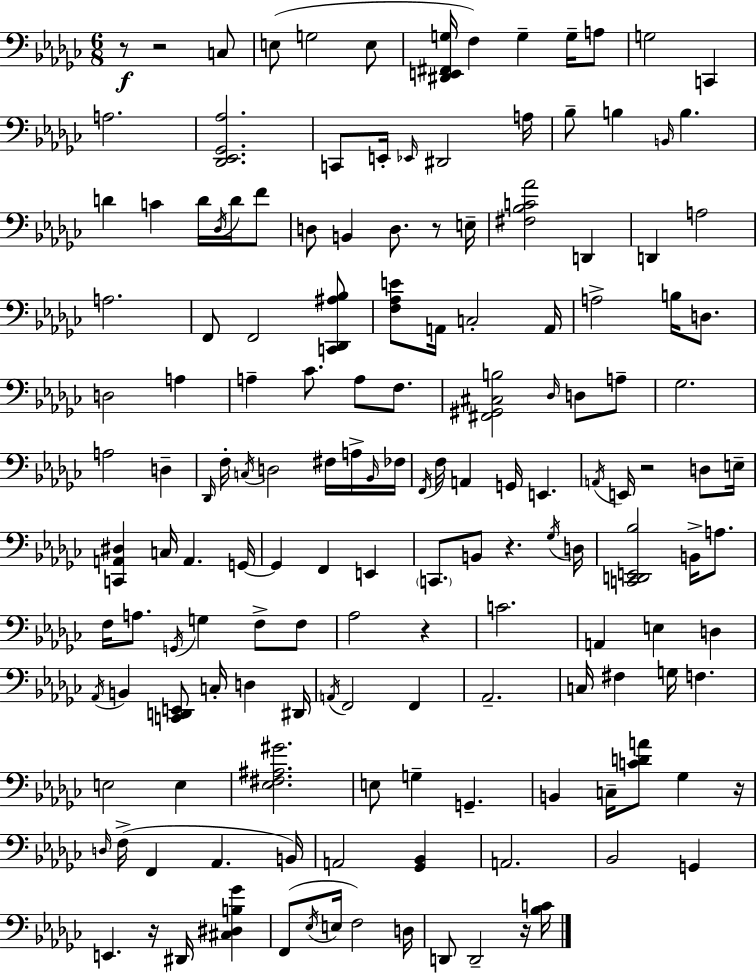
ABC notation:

X:1
T:
M:6/8
L:1/8
K:Ebm clef=bass
!f!z z4 =C, | (=E, =G,4 =E, | [^D,,=E,,^F,,=G,]/2 =F,2) !tenuto!=G,2 !tenuto!=G,/2 =A, | =G,4 =C,,2 |
=A,6 | [D,,E,,G,,A,]6 | =C,, .=E,,/2 {_E,,/2} ^D,,4 =A,/2 | !tenuto!B, =B,2 {=B,,/2} =B,3 |
=D2 =C2 =D/2 {/_D,/2} =D/2 F | =D, =B,,2 =D,3/2 z !tenuto!=E,/2 | [^F,B,=CA]4 =D,,2 | =D,,2 =A,4 |
=A,6 | F,, F,,4 [=C,,D,,^A,B,] | [F,A,=E] =A,,/2 .=C,4 =A,,/2 | !accent!=A,4 =B,/2 =D,3/2 |
=D,4 =A,2 | !tenuto!=A,2 C3/2 =A, F,3/2 | [^F,,^G,,^C,=B,]4 {D,/2} =D, !tenuto!=A, | G,6 |
=A,4 !tenuto!=D,2 | {D,,/2} .F,/2 {/=C,/2} =D,4 ^F,/2 !accent!=A,/2 {B,,/2} _F,/2 | {/F,,/2} F,/2 =A,,2 =G,,/2 =E,,3 | {/=A,,/2} =E,,/2 z4 =D, !tenuto!=E,/2 |
[=C,,=A,,^D,]2 =C,/2 =A,,3 =G,,/2- | =G,,2 F,,2 =E,,2 | =C,,3/2 =B,, z3 {/G,/2} =D,/2 | [=C,,=D,,=E,,B,]4 !accent!=B,,/2 =A,3/2 |
F,/2 =A,3/2 {/=G,,/2} =G,2 !accent!F, F, | A,4 z2 | =C6 | =A,,2 =E,2 =D,2 |
{/A,,/2} =B,,2 [=C,,=D,,=E,,] .=C,/2 =D,2 ^D,,/2 | {/=A,,/2} F,,4 F,,2 | !tenuto!A,,6 | =C,/2 ^F,2 =G,/2 =F,3 |
=E,4 =E,2 | [E,^F,^A,^G]6 | =E, !tenuto!=G,2 !tenuto!=G,,3 | =B,,2 !tenuto!=C,/2 [=C=D=A] G,2 z/2 |
{=D,/2} (!accent!F,/2 F,,2 A,,3 =B,,/2) | =A,,4 [G,,B,,]2 | =A,,6 | B,,4 =G,,2 |
=E,,3 z/2 ^D,,/2 [^C,^D,=B,G]2 | (F,, {/E,/2} =E,/2 F,4) =D,/2 | =D,, !tenuto!=D,,4 z/2 [B,=C]/2 |]